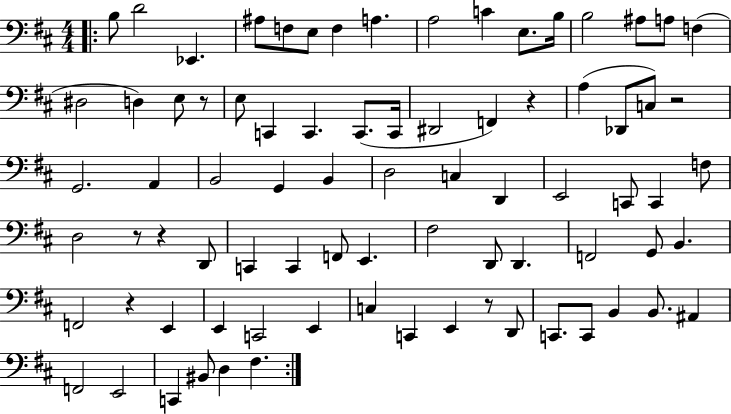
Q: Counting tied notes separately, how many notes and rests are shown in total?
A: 80